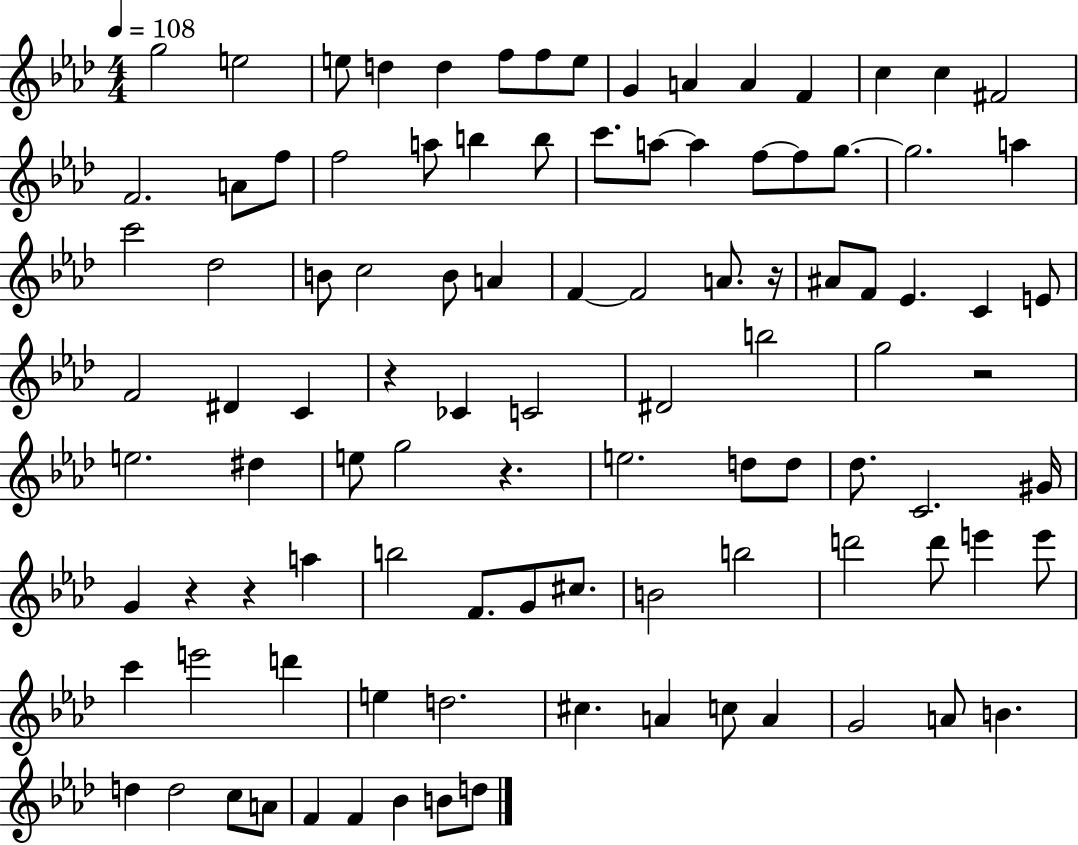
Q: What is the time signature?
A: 4/4